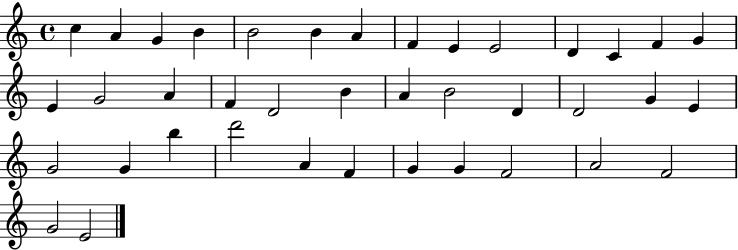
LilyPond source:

{
  \clef treble
  \time 4/4
  \defaultTimeSignature
  \key c \major
  c''4 a'4 g'4 b'4 | b'2 b'4 a'4 | f'4 e'4 e'2 | d'4 c'4 f'4 g'4 | \break e'4 g'2 a'4 | f'4 d'2 b'4 | a'4 b'2 d'4 | d'2 g'4 e'4 | \break g'2 g'4 b''4 | d'''2 a'4 f'4 | g'4 g'4 f'2 | a'2 f'2 | \break g'2 e'2 | \bar "|."
}